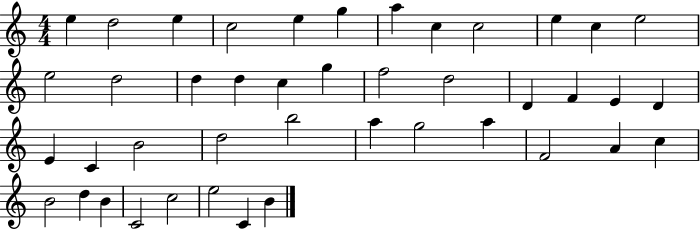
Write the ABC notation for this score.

X:1
T:
M:4/4
L:1/8
K:C
e2 d4 e2 | c4 e2 g2 | a2 c2 c4 | e2 c2 e4 |
e4 d4 | d2 d2 c2 g2 | f4 d4 | D2 F2 E2 D2 |
E2 C2 B4 | d4 b4 | a2 g4 a2 | F4 A2 c2 |
B4 d2 B2 | C4 c4 | e4 C2 B2 |]